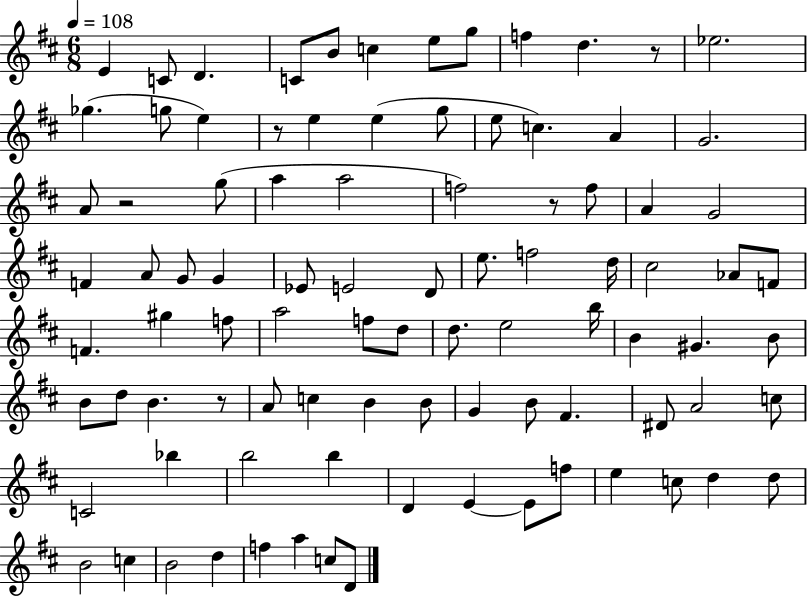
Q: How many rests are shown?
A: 5